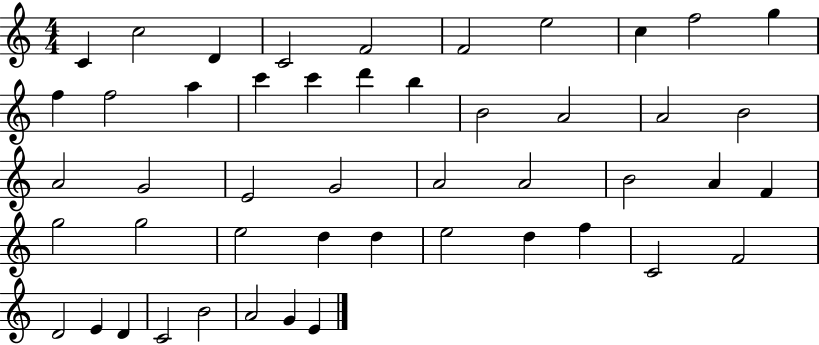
X:1
T:
M:4/4
L:1/8
K:C
C2 c4 D2 | C4 F4 | F4 e4 | c2 f4 g2 |
f2 f4 a2 | c'2 c'2 d'2 b2 | B4 A4 | A4 B4 |
A4 G4 | E4 G4 | A4 A4 | B4 A2 F2 |
g4 g4 | e4 d2 d2 | e4 d2 f2 | C4 F4 |
D4 E2 D2 | C4 B4 | A4 G2 E2 |]